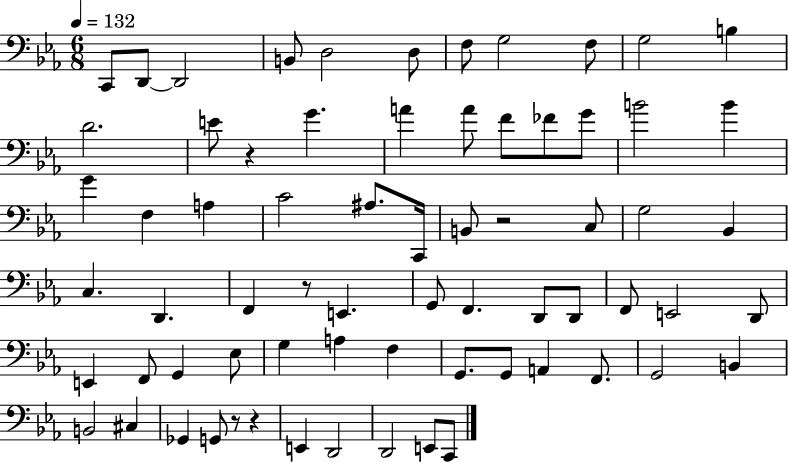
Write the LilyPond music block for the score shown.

{
  \clef bass
  \numericTimeSignature
  \time 6/8
  \key ees \major
  \tempo 4 = 132
  c,8 d,8~ d,2 | b,8 d2 d8 | f8 g2 f8 | g2 b4 | \break d'2. | e'8 r4 g'4. | a'4 a'8 f'8 fes'8 g'8 | b'2 b'4 | \break g'4 f4 a4 | c'2 ais8. c,16 | b,8 r2 c8 | g2 bes,4 | \break c4. d,4. | f,4 r8 e,4. | g,8 f,4. d,8 d,8 | f,8 e,2 d,8 | \break e,4 f,8 g,4 ees8 | g4 a4 f4 | g,8. g,8 a,4 f,8. | g,2 b,4 | \break b,2 cis4 | ges,4 g,8 r8 r4 | e,4 d,2 | d,2 e,8 c,8 | \break \bar "|."
}